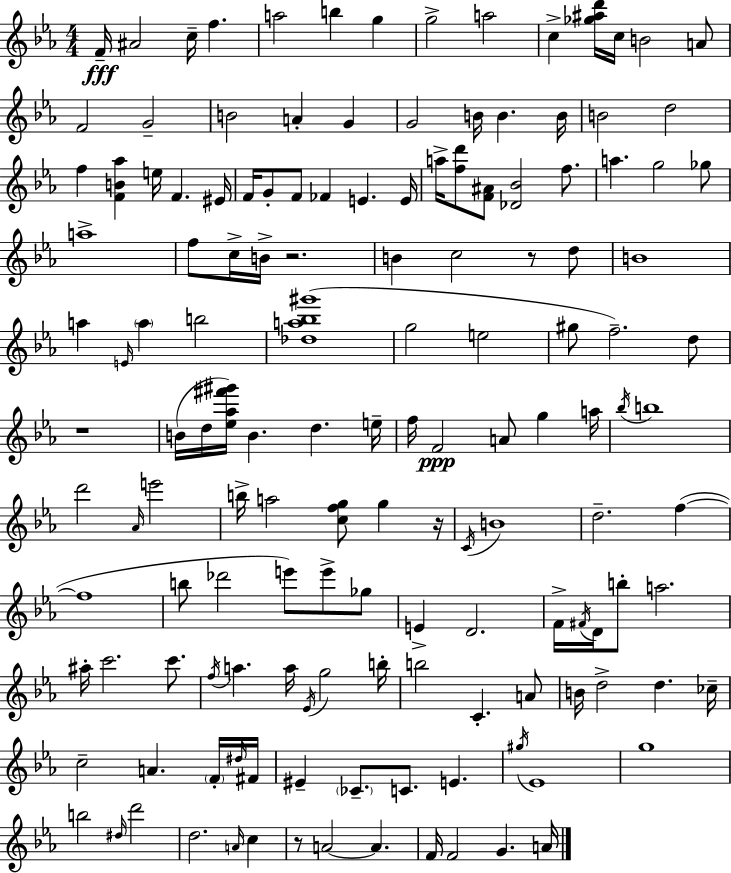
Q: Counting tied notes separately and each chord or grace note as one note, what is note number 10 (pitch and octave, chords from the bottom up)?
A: C5